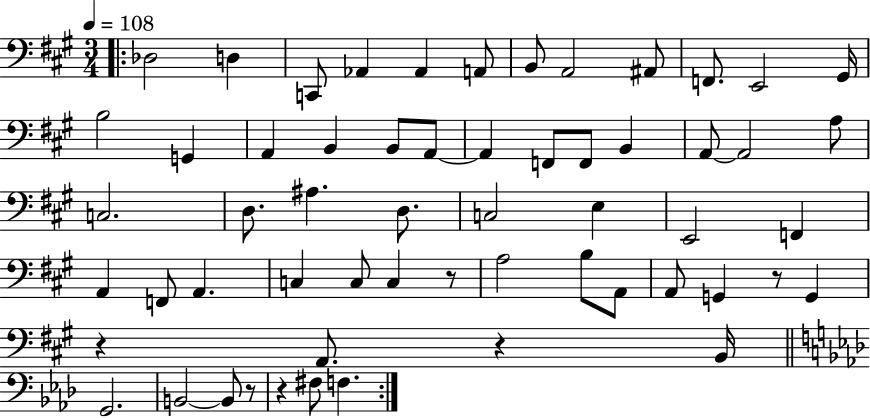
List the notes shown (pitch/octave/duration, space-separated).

Db3/h D3/q C2/e Ab2/q Ab2/q A2/e B2/e A2/h A#2/e F2/e. E2/h G#2/s B3/h G2/q A2/q B2/q B2/e A2/e A2/q F2/e F2/e B2/q A2/e A2/h A3/e C3/h. D3/e. A#3/q. D3/e. C3/h E3/q E2/h F2/q A2/q F2/e A2/q. C3/q C3/e C3/q R/e A3/h B3/e A2/e A2/e G2/q R/e G2/q R/q A2/e. R/q B2/s G2/h. B2/h B2/e R/e R/q F#3/e F3/q.